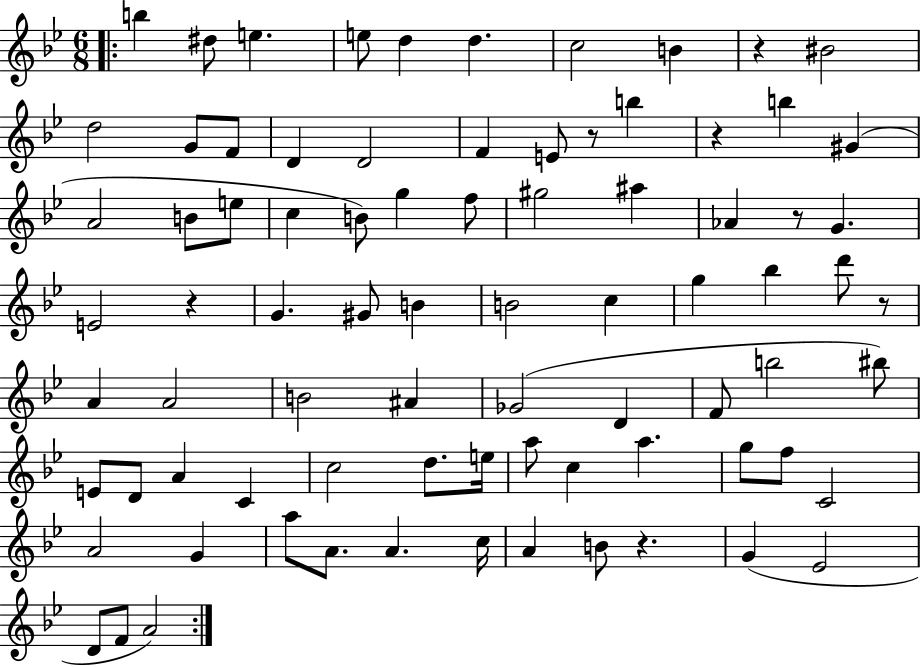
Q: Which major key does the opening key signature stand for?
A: Bb major